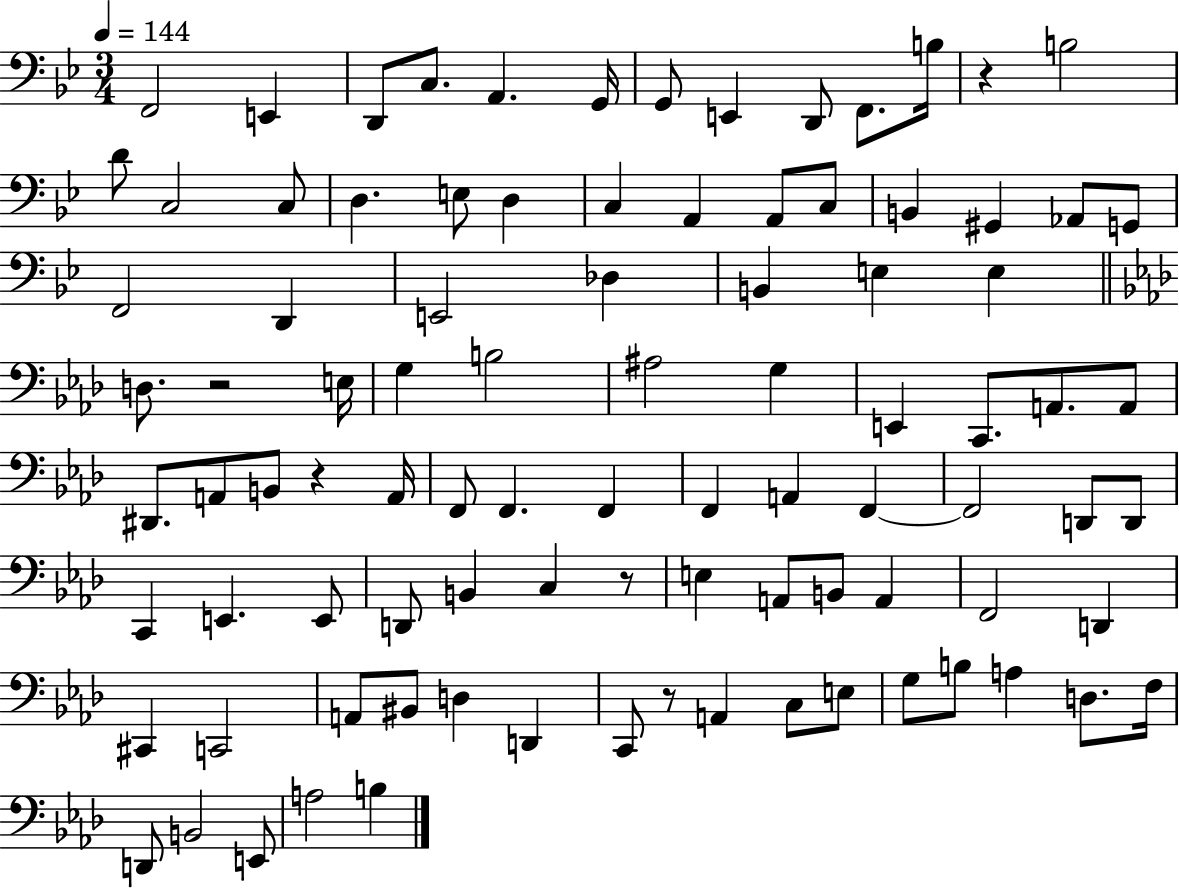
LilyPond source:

{
  \clef bass
  \numericTimeSignature
  \time 3/4
  \key bes \major
  \tempo 4 = 144
  f,2 e,4 | d,8 c8. a,4. g,16 | g,8 e,4 d,8 f,8. b16 | r4 b2 | \break d'8 c2 c8 | d4. e8 d4 | c4 a,4 a,8 c8 | b,4 gis,4 aes,8 g,8 | \break f,2 d,4 | e,2 des4 | b,4 e4 e4 | \bar "||" \break \key f \minor d8. r2 e16 | g4 b2 | ais2 g4 | e,4 c,8. a,8. a,8 | \break dis,8. a,8 b,8 r4 a,16 | f,8 f,4. f,4 | f,4 a,4 f,4~ | f,2 d,8 d,8 | \break c,4 e,4. e,8 | d,8 b,4 c4 r8 | e4 a,8 b,8 a,4 | f,2 d,4 | \break cis,4 c,2 | a,8 bis,8 d4 d,4 | c,8 r8 a,4 c8 e8 | g8 b8 a4 d8. f16 | \break d,8 b,2 e,8 | a2 b4 | \bar "|."
}